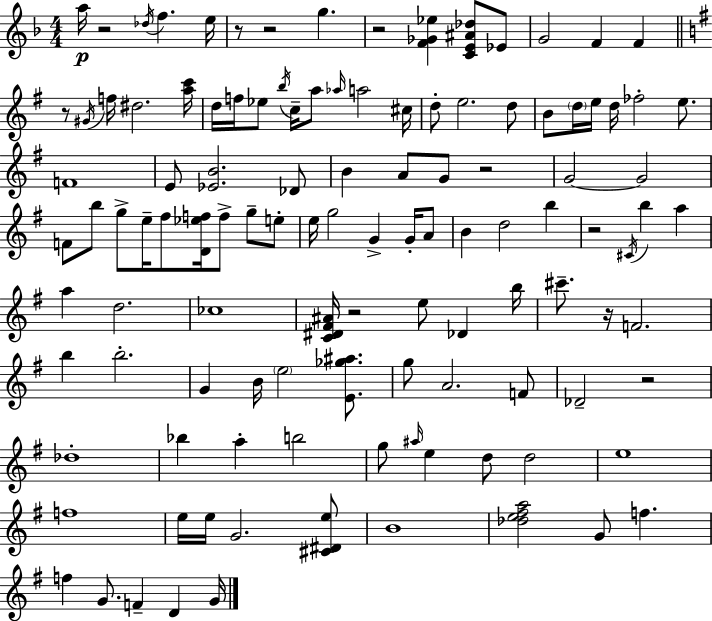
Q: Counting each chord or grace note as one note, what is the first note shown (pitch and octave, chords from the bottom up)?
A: A5